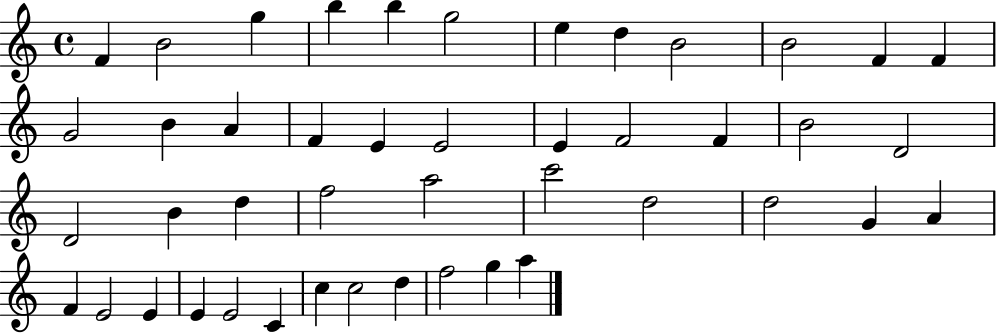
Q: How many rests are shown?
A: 0